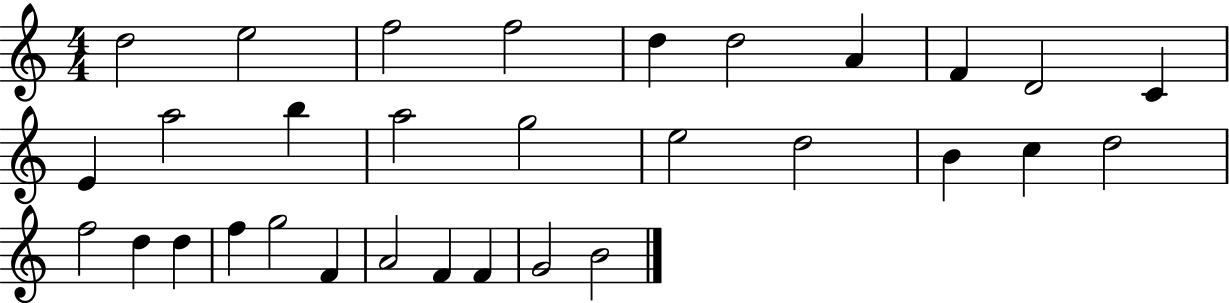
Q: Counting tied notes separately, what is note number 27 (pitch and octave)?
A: A4